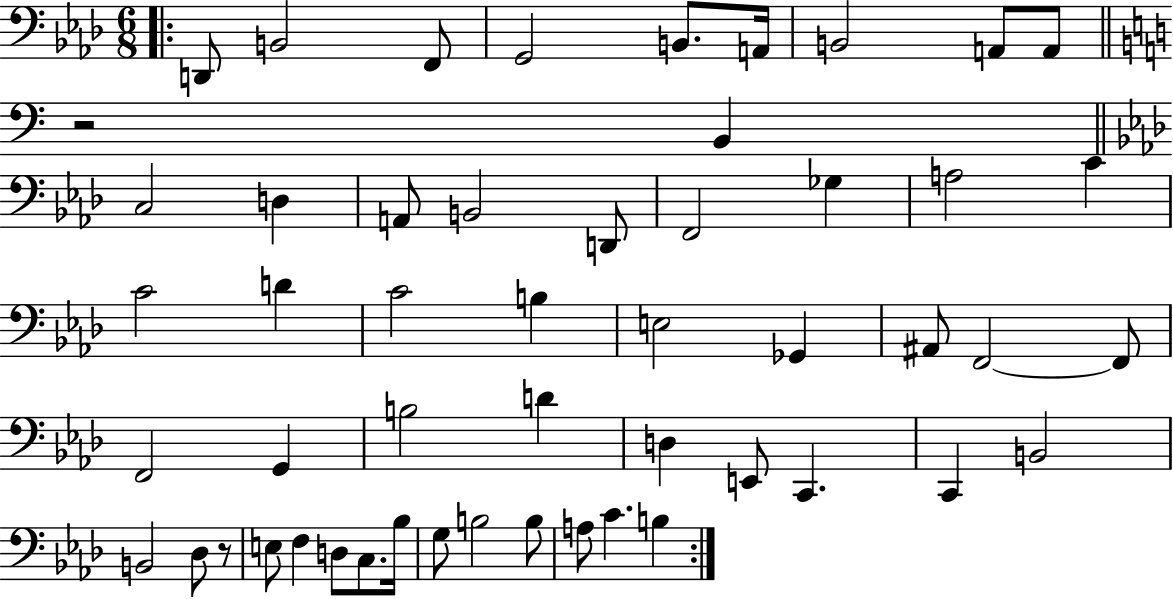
{
  \clef bass
  \numericTimeSignature
  \time 6/8
  \key aes \major
  \repeat volta 2 { \bar ".|:" d,8 b,2 f,8 | g,2 b,8. a,16 | b,2 a,8 a,8 | \bar "||" \break \key c \major r2 b,4 | \bar "||" \break \key aes \major c2 d4 | a,8 b,2 d,8 | f,2 ges4 | a2 c'4 | \break c'2 d'4 | c'2 b4 | e2 ges,4 | ais,8 f,2~ f,8 | \break f,2 g,4 | b2 d'4 | d4 e,8 c,4. | c,4 b,2 | \break b,2 des8 r8 | e8 f4 d8 c8. bes16 | g8 b2 b8 | a8 c'4. b4 | \break }
}